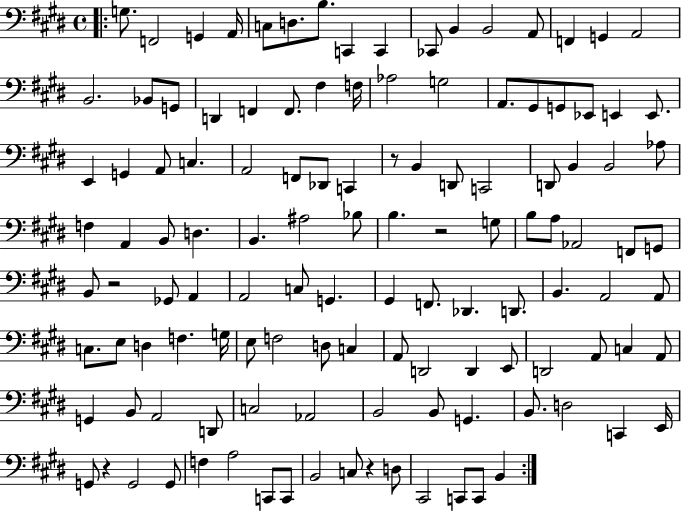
X:1
T:
M:C
L:1/8
K:E clef=bass
|: =G,3/2 =F,,4 =G,,2 A,,/2 | =C, =D,3/2 B,3/2 =C,,2 =C,,2 | _C,, B,,2 B,,4 A,, | =F,,2 =G,,2 A,,4 |
B,,6 _B,, =G,, | =D,,2 =F,,2 =F,,3/2 ^F,2 =F,/2 | _A,4 =G,4 | A,,3/2 G,, =G,, _E,, =E,,2 =E,,3/2 |
E,,2 =G,,2 A,, =C,3 | A,,4 =F,, _D,, =C,,2 | z B,,2 =D,, =C,,4 | =D,, B,,2 B,,4 _A, |
=F,2 A,,2 B,, =D,3 | B,,3 ^A,4 _B, | B,3 z4 =G, | B, A, _A,,4 =F,, =G,, |
B,, z4 _G,, A,,2 | A,,4 =C, =G,,3 | G,,2 =F,,3/2 _D,,3 =D,,3/2 | B,,3 A,,4 A,, |
=C,3/2 E, =D,2 =F,3 =G,/2 | E, =F,4 =D, =C,2 | A,, =D,,4 =D,,2 E,, | =D,,4 A,, =C,2 A,, |
=G,,2 B,, A,,4 =D,, | =C,4 _A,,4 | B,,4 B,, =G,,3 | B,,3/2 =D,4 =C,,2 E,,/2 |
=G,, z2 =G,,4 =G,, | =F,2 A,4 =C,, =C,, | B,,4 =C, z2 =D, | C,,4 =C,, =C,, B,,2 :|